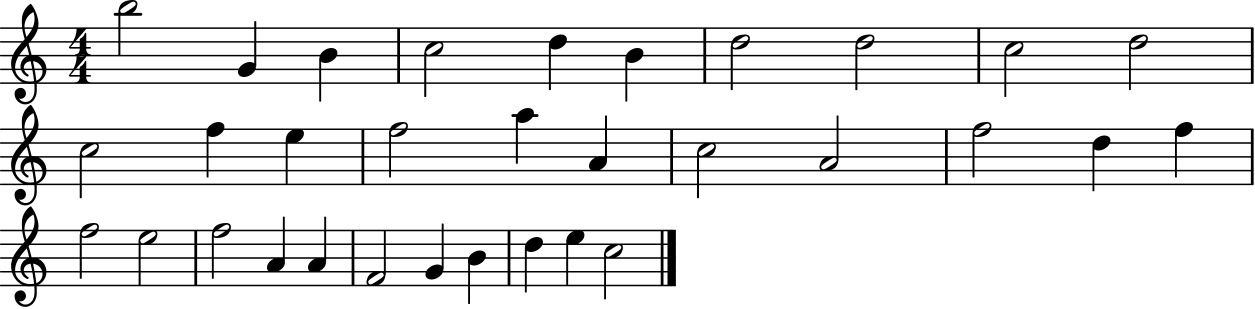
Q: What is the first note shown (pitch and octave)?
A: B5